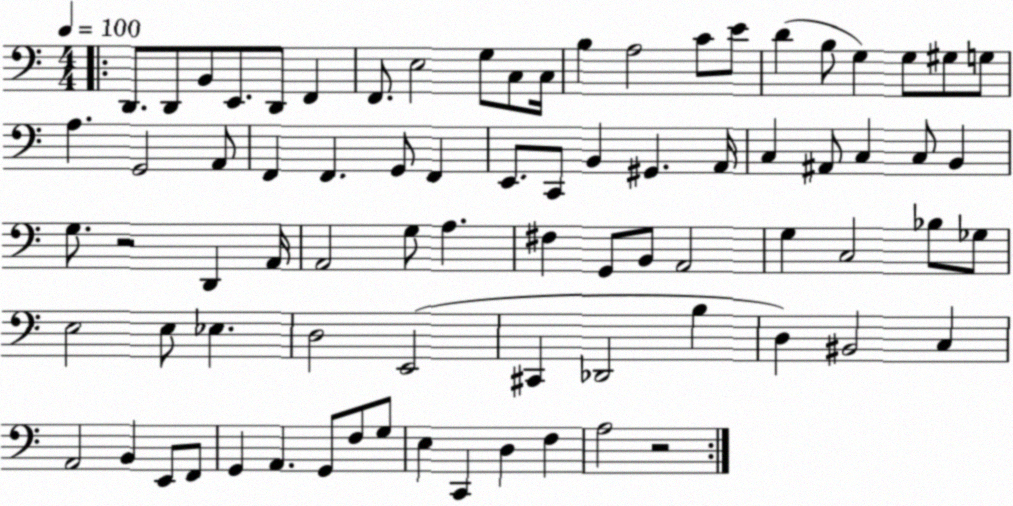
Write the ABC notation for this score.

X:1
T:
M:4/4
L:1/8
Q:1/4=100
K:C clef=bass
|: D,,3/2 D,, B,, E,,3/2 D,, F,,2 | F,,3/2 E,4 G, C, C,/2 | B,2 A,4 C E | (D2 B, G,2) G, ^G, =G, |
A,3 G,,4 A,, | F,,2 F,,3 G,, F,,2 | E,,3/2 C,, B,,2 ^G,,3 A,,/2 | C,2 ^A,, C,2 C, B,,2 |
G,3/2 z4 D,,2 A,,/2 | A,,4 G, A,3 | ^F,2 G,, B,, A,,4 | G,2 C,4 _B, _G, |
E,4 E, _E,3 | D,4 (E,,4 | ^C,,2 _D,,4 B,2 | D,2) ^B,,4 C,2 |
A,,4 B,,2 E,, F,, | G,,2 A,,3 G,, F, G, | E,2 C,,2 D,2 F,2 | A,4 z4 :|